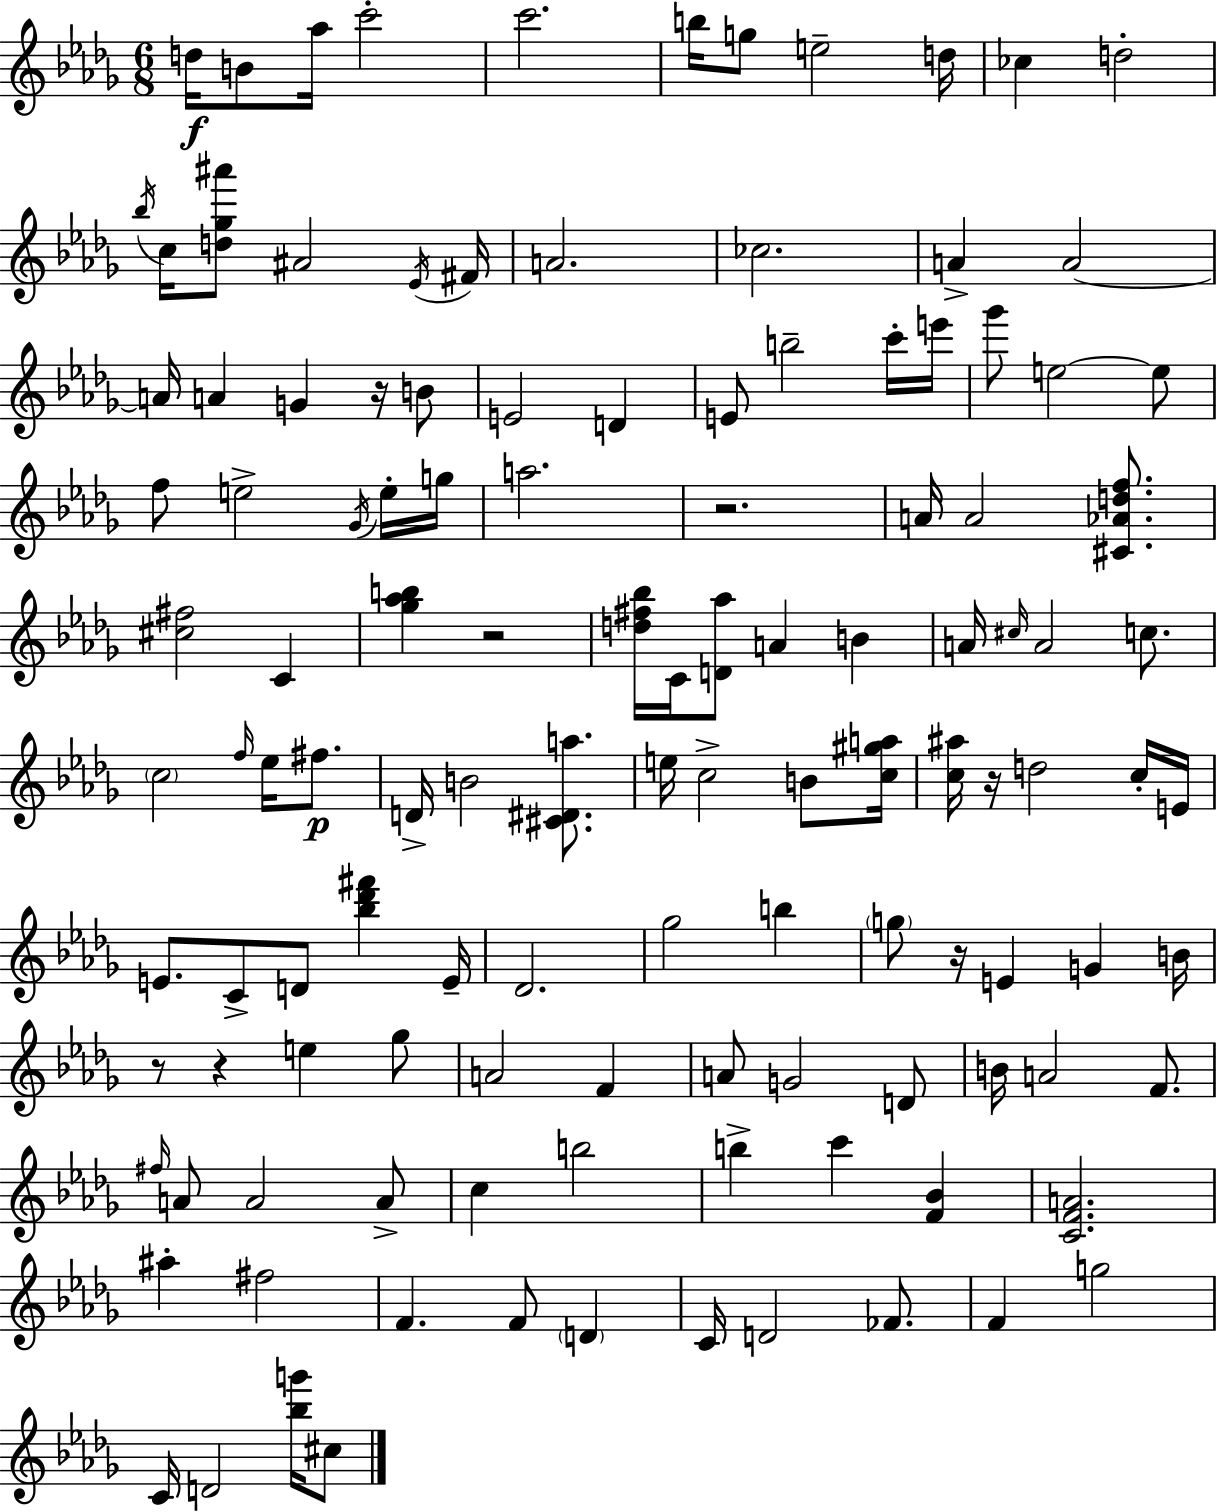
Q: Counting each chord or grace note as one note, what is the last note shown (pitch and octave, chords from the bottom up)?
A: C#5